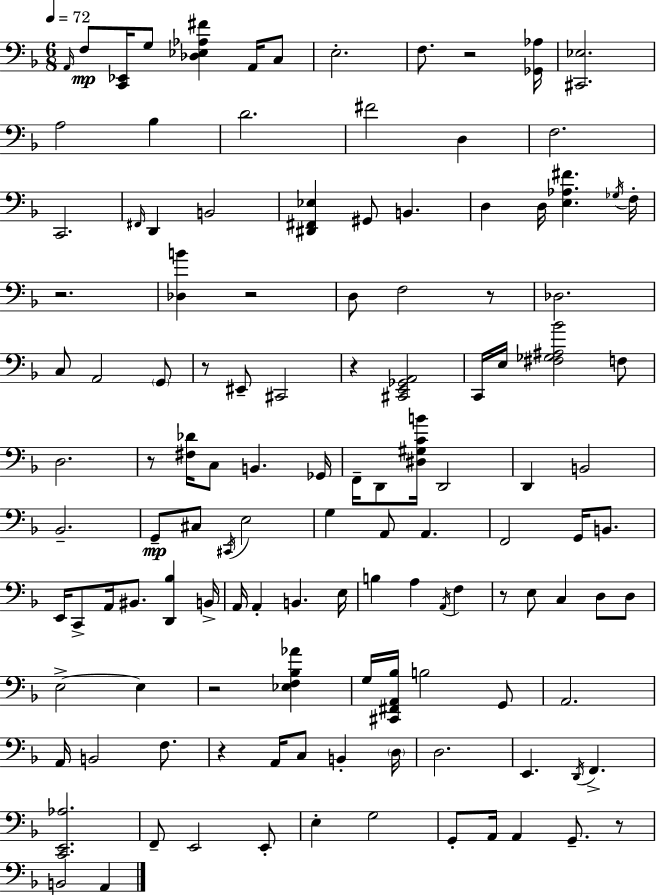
{A2/s} F3/e [C2,Eb2]/s G3/e [Db3,Eb3,Ab3,F#4]/q A2/s C3/e E3/h. F3/e. R/h [Gb2,Ab3]/s [C#2,Eb3]/h. A3/h Bb3/q D4/h. F#4/h D3/q F3/h. C2/h. {F#2/s} D2/q B2/h [D#2,F#2,Eb3]/q G#2/e B2/q. D3/q D3/s [E3,Ab3,F#4]/q. {Gb3/s} F3/s R/h. [Db3,B4]/q R/h D3/e F3/h R/e Db3/h. C3/e A2/h G2/e R/e E#2/e C#2/h R/q [C#2,E2,Gb2,A2]/h C2/s E3/s [F#3,Gb3,A#3,Bb4]/h F3/e D3/h. R/e [F#3,Db4]/s C3/e B2/q. Gb2/s F2/s D2/e [D#3,G#3,C4,B4]/s D2/h D2/q B2/h Bb2/h. G2/e C#3/e {C#2/s} E3/h G3/q A2/e A2/q. F2/h G2/s B2/e. E2/s C2/e A2/s B#2/e. [D2,Bb3]/q B2/s A2/s A2/q B2/q. E3/s B3/q A3/q {A2/s} F3/q R/e E3/e C3/q D3/e D3/e E3/h E3/q R/h [Eb3,F3,Bb3,Ab4]/q G3/s [C#2,F#2,A2,Bb3]/s B3/h G2/e A2/h. A2/s B2/h F3/e. R/q A2/s C3/e B2/q D3/s D3/h. E2/q. {D2/s} F2/q. [C2,E2,Ab3]/h. F2/e E2/h E2/e E3/q G3/h G2/e A2/s A2/q G2/e. R/e B2/h A2/q